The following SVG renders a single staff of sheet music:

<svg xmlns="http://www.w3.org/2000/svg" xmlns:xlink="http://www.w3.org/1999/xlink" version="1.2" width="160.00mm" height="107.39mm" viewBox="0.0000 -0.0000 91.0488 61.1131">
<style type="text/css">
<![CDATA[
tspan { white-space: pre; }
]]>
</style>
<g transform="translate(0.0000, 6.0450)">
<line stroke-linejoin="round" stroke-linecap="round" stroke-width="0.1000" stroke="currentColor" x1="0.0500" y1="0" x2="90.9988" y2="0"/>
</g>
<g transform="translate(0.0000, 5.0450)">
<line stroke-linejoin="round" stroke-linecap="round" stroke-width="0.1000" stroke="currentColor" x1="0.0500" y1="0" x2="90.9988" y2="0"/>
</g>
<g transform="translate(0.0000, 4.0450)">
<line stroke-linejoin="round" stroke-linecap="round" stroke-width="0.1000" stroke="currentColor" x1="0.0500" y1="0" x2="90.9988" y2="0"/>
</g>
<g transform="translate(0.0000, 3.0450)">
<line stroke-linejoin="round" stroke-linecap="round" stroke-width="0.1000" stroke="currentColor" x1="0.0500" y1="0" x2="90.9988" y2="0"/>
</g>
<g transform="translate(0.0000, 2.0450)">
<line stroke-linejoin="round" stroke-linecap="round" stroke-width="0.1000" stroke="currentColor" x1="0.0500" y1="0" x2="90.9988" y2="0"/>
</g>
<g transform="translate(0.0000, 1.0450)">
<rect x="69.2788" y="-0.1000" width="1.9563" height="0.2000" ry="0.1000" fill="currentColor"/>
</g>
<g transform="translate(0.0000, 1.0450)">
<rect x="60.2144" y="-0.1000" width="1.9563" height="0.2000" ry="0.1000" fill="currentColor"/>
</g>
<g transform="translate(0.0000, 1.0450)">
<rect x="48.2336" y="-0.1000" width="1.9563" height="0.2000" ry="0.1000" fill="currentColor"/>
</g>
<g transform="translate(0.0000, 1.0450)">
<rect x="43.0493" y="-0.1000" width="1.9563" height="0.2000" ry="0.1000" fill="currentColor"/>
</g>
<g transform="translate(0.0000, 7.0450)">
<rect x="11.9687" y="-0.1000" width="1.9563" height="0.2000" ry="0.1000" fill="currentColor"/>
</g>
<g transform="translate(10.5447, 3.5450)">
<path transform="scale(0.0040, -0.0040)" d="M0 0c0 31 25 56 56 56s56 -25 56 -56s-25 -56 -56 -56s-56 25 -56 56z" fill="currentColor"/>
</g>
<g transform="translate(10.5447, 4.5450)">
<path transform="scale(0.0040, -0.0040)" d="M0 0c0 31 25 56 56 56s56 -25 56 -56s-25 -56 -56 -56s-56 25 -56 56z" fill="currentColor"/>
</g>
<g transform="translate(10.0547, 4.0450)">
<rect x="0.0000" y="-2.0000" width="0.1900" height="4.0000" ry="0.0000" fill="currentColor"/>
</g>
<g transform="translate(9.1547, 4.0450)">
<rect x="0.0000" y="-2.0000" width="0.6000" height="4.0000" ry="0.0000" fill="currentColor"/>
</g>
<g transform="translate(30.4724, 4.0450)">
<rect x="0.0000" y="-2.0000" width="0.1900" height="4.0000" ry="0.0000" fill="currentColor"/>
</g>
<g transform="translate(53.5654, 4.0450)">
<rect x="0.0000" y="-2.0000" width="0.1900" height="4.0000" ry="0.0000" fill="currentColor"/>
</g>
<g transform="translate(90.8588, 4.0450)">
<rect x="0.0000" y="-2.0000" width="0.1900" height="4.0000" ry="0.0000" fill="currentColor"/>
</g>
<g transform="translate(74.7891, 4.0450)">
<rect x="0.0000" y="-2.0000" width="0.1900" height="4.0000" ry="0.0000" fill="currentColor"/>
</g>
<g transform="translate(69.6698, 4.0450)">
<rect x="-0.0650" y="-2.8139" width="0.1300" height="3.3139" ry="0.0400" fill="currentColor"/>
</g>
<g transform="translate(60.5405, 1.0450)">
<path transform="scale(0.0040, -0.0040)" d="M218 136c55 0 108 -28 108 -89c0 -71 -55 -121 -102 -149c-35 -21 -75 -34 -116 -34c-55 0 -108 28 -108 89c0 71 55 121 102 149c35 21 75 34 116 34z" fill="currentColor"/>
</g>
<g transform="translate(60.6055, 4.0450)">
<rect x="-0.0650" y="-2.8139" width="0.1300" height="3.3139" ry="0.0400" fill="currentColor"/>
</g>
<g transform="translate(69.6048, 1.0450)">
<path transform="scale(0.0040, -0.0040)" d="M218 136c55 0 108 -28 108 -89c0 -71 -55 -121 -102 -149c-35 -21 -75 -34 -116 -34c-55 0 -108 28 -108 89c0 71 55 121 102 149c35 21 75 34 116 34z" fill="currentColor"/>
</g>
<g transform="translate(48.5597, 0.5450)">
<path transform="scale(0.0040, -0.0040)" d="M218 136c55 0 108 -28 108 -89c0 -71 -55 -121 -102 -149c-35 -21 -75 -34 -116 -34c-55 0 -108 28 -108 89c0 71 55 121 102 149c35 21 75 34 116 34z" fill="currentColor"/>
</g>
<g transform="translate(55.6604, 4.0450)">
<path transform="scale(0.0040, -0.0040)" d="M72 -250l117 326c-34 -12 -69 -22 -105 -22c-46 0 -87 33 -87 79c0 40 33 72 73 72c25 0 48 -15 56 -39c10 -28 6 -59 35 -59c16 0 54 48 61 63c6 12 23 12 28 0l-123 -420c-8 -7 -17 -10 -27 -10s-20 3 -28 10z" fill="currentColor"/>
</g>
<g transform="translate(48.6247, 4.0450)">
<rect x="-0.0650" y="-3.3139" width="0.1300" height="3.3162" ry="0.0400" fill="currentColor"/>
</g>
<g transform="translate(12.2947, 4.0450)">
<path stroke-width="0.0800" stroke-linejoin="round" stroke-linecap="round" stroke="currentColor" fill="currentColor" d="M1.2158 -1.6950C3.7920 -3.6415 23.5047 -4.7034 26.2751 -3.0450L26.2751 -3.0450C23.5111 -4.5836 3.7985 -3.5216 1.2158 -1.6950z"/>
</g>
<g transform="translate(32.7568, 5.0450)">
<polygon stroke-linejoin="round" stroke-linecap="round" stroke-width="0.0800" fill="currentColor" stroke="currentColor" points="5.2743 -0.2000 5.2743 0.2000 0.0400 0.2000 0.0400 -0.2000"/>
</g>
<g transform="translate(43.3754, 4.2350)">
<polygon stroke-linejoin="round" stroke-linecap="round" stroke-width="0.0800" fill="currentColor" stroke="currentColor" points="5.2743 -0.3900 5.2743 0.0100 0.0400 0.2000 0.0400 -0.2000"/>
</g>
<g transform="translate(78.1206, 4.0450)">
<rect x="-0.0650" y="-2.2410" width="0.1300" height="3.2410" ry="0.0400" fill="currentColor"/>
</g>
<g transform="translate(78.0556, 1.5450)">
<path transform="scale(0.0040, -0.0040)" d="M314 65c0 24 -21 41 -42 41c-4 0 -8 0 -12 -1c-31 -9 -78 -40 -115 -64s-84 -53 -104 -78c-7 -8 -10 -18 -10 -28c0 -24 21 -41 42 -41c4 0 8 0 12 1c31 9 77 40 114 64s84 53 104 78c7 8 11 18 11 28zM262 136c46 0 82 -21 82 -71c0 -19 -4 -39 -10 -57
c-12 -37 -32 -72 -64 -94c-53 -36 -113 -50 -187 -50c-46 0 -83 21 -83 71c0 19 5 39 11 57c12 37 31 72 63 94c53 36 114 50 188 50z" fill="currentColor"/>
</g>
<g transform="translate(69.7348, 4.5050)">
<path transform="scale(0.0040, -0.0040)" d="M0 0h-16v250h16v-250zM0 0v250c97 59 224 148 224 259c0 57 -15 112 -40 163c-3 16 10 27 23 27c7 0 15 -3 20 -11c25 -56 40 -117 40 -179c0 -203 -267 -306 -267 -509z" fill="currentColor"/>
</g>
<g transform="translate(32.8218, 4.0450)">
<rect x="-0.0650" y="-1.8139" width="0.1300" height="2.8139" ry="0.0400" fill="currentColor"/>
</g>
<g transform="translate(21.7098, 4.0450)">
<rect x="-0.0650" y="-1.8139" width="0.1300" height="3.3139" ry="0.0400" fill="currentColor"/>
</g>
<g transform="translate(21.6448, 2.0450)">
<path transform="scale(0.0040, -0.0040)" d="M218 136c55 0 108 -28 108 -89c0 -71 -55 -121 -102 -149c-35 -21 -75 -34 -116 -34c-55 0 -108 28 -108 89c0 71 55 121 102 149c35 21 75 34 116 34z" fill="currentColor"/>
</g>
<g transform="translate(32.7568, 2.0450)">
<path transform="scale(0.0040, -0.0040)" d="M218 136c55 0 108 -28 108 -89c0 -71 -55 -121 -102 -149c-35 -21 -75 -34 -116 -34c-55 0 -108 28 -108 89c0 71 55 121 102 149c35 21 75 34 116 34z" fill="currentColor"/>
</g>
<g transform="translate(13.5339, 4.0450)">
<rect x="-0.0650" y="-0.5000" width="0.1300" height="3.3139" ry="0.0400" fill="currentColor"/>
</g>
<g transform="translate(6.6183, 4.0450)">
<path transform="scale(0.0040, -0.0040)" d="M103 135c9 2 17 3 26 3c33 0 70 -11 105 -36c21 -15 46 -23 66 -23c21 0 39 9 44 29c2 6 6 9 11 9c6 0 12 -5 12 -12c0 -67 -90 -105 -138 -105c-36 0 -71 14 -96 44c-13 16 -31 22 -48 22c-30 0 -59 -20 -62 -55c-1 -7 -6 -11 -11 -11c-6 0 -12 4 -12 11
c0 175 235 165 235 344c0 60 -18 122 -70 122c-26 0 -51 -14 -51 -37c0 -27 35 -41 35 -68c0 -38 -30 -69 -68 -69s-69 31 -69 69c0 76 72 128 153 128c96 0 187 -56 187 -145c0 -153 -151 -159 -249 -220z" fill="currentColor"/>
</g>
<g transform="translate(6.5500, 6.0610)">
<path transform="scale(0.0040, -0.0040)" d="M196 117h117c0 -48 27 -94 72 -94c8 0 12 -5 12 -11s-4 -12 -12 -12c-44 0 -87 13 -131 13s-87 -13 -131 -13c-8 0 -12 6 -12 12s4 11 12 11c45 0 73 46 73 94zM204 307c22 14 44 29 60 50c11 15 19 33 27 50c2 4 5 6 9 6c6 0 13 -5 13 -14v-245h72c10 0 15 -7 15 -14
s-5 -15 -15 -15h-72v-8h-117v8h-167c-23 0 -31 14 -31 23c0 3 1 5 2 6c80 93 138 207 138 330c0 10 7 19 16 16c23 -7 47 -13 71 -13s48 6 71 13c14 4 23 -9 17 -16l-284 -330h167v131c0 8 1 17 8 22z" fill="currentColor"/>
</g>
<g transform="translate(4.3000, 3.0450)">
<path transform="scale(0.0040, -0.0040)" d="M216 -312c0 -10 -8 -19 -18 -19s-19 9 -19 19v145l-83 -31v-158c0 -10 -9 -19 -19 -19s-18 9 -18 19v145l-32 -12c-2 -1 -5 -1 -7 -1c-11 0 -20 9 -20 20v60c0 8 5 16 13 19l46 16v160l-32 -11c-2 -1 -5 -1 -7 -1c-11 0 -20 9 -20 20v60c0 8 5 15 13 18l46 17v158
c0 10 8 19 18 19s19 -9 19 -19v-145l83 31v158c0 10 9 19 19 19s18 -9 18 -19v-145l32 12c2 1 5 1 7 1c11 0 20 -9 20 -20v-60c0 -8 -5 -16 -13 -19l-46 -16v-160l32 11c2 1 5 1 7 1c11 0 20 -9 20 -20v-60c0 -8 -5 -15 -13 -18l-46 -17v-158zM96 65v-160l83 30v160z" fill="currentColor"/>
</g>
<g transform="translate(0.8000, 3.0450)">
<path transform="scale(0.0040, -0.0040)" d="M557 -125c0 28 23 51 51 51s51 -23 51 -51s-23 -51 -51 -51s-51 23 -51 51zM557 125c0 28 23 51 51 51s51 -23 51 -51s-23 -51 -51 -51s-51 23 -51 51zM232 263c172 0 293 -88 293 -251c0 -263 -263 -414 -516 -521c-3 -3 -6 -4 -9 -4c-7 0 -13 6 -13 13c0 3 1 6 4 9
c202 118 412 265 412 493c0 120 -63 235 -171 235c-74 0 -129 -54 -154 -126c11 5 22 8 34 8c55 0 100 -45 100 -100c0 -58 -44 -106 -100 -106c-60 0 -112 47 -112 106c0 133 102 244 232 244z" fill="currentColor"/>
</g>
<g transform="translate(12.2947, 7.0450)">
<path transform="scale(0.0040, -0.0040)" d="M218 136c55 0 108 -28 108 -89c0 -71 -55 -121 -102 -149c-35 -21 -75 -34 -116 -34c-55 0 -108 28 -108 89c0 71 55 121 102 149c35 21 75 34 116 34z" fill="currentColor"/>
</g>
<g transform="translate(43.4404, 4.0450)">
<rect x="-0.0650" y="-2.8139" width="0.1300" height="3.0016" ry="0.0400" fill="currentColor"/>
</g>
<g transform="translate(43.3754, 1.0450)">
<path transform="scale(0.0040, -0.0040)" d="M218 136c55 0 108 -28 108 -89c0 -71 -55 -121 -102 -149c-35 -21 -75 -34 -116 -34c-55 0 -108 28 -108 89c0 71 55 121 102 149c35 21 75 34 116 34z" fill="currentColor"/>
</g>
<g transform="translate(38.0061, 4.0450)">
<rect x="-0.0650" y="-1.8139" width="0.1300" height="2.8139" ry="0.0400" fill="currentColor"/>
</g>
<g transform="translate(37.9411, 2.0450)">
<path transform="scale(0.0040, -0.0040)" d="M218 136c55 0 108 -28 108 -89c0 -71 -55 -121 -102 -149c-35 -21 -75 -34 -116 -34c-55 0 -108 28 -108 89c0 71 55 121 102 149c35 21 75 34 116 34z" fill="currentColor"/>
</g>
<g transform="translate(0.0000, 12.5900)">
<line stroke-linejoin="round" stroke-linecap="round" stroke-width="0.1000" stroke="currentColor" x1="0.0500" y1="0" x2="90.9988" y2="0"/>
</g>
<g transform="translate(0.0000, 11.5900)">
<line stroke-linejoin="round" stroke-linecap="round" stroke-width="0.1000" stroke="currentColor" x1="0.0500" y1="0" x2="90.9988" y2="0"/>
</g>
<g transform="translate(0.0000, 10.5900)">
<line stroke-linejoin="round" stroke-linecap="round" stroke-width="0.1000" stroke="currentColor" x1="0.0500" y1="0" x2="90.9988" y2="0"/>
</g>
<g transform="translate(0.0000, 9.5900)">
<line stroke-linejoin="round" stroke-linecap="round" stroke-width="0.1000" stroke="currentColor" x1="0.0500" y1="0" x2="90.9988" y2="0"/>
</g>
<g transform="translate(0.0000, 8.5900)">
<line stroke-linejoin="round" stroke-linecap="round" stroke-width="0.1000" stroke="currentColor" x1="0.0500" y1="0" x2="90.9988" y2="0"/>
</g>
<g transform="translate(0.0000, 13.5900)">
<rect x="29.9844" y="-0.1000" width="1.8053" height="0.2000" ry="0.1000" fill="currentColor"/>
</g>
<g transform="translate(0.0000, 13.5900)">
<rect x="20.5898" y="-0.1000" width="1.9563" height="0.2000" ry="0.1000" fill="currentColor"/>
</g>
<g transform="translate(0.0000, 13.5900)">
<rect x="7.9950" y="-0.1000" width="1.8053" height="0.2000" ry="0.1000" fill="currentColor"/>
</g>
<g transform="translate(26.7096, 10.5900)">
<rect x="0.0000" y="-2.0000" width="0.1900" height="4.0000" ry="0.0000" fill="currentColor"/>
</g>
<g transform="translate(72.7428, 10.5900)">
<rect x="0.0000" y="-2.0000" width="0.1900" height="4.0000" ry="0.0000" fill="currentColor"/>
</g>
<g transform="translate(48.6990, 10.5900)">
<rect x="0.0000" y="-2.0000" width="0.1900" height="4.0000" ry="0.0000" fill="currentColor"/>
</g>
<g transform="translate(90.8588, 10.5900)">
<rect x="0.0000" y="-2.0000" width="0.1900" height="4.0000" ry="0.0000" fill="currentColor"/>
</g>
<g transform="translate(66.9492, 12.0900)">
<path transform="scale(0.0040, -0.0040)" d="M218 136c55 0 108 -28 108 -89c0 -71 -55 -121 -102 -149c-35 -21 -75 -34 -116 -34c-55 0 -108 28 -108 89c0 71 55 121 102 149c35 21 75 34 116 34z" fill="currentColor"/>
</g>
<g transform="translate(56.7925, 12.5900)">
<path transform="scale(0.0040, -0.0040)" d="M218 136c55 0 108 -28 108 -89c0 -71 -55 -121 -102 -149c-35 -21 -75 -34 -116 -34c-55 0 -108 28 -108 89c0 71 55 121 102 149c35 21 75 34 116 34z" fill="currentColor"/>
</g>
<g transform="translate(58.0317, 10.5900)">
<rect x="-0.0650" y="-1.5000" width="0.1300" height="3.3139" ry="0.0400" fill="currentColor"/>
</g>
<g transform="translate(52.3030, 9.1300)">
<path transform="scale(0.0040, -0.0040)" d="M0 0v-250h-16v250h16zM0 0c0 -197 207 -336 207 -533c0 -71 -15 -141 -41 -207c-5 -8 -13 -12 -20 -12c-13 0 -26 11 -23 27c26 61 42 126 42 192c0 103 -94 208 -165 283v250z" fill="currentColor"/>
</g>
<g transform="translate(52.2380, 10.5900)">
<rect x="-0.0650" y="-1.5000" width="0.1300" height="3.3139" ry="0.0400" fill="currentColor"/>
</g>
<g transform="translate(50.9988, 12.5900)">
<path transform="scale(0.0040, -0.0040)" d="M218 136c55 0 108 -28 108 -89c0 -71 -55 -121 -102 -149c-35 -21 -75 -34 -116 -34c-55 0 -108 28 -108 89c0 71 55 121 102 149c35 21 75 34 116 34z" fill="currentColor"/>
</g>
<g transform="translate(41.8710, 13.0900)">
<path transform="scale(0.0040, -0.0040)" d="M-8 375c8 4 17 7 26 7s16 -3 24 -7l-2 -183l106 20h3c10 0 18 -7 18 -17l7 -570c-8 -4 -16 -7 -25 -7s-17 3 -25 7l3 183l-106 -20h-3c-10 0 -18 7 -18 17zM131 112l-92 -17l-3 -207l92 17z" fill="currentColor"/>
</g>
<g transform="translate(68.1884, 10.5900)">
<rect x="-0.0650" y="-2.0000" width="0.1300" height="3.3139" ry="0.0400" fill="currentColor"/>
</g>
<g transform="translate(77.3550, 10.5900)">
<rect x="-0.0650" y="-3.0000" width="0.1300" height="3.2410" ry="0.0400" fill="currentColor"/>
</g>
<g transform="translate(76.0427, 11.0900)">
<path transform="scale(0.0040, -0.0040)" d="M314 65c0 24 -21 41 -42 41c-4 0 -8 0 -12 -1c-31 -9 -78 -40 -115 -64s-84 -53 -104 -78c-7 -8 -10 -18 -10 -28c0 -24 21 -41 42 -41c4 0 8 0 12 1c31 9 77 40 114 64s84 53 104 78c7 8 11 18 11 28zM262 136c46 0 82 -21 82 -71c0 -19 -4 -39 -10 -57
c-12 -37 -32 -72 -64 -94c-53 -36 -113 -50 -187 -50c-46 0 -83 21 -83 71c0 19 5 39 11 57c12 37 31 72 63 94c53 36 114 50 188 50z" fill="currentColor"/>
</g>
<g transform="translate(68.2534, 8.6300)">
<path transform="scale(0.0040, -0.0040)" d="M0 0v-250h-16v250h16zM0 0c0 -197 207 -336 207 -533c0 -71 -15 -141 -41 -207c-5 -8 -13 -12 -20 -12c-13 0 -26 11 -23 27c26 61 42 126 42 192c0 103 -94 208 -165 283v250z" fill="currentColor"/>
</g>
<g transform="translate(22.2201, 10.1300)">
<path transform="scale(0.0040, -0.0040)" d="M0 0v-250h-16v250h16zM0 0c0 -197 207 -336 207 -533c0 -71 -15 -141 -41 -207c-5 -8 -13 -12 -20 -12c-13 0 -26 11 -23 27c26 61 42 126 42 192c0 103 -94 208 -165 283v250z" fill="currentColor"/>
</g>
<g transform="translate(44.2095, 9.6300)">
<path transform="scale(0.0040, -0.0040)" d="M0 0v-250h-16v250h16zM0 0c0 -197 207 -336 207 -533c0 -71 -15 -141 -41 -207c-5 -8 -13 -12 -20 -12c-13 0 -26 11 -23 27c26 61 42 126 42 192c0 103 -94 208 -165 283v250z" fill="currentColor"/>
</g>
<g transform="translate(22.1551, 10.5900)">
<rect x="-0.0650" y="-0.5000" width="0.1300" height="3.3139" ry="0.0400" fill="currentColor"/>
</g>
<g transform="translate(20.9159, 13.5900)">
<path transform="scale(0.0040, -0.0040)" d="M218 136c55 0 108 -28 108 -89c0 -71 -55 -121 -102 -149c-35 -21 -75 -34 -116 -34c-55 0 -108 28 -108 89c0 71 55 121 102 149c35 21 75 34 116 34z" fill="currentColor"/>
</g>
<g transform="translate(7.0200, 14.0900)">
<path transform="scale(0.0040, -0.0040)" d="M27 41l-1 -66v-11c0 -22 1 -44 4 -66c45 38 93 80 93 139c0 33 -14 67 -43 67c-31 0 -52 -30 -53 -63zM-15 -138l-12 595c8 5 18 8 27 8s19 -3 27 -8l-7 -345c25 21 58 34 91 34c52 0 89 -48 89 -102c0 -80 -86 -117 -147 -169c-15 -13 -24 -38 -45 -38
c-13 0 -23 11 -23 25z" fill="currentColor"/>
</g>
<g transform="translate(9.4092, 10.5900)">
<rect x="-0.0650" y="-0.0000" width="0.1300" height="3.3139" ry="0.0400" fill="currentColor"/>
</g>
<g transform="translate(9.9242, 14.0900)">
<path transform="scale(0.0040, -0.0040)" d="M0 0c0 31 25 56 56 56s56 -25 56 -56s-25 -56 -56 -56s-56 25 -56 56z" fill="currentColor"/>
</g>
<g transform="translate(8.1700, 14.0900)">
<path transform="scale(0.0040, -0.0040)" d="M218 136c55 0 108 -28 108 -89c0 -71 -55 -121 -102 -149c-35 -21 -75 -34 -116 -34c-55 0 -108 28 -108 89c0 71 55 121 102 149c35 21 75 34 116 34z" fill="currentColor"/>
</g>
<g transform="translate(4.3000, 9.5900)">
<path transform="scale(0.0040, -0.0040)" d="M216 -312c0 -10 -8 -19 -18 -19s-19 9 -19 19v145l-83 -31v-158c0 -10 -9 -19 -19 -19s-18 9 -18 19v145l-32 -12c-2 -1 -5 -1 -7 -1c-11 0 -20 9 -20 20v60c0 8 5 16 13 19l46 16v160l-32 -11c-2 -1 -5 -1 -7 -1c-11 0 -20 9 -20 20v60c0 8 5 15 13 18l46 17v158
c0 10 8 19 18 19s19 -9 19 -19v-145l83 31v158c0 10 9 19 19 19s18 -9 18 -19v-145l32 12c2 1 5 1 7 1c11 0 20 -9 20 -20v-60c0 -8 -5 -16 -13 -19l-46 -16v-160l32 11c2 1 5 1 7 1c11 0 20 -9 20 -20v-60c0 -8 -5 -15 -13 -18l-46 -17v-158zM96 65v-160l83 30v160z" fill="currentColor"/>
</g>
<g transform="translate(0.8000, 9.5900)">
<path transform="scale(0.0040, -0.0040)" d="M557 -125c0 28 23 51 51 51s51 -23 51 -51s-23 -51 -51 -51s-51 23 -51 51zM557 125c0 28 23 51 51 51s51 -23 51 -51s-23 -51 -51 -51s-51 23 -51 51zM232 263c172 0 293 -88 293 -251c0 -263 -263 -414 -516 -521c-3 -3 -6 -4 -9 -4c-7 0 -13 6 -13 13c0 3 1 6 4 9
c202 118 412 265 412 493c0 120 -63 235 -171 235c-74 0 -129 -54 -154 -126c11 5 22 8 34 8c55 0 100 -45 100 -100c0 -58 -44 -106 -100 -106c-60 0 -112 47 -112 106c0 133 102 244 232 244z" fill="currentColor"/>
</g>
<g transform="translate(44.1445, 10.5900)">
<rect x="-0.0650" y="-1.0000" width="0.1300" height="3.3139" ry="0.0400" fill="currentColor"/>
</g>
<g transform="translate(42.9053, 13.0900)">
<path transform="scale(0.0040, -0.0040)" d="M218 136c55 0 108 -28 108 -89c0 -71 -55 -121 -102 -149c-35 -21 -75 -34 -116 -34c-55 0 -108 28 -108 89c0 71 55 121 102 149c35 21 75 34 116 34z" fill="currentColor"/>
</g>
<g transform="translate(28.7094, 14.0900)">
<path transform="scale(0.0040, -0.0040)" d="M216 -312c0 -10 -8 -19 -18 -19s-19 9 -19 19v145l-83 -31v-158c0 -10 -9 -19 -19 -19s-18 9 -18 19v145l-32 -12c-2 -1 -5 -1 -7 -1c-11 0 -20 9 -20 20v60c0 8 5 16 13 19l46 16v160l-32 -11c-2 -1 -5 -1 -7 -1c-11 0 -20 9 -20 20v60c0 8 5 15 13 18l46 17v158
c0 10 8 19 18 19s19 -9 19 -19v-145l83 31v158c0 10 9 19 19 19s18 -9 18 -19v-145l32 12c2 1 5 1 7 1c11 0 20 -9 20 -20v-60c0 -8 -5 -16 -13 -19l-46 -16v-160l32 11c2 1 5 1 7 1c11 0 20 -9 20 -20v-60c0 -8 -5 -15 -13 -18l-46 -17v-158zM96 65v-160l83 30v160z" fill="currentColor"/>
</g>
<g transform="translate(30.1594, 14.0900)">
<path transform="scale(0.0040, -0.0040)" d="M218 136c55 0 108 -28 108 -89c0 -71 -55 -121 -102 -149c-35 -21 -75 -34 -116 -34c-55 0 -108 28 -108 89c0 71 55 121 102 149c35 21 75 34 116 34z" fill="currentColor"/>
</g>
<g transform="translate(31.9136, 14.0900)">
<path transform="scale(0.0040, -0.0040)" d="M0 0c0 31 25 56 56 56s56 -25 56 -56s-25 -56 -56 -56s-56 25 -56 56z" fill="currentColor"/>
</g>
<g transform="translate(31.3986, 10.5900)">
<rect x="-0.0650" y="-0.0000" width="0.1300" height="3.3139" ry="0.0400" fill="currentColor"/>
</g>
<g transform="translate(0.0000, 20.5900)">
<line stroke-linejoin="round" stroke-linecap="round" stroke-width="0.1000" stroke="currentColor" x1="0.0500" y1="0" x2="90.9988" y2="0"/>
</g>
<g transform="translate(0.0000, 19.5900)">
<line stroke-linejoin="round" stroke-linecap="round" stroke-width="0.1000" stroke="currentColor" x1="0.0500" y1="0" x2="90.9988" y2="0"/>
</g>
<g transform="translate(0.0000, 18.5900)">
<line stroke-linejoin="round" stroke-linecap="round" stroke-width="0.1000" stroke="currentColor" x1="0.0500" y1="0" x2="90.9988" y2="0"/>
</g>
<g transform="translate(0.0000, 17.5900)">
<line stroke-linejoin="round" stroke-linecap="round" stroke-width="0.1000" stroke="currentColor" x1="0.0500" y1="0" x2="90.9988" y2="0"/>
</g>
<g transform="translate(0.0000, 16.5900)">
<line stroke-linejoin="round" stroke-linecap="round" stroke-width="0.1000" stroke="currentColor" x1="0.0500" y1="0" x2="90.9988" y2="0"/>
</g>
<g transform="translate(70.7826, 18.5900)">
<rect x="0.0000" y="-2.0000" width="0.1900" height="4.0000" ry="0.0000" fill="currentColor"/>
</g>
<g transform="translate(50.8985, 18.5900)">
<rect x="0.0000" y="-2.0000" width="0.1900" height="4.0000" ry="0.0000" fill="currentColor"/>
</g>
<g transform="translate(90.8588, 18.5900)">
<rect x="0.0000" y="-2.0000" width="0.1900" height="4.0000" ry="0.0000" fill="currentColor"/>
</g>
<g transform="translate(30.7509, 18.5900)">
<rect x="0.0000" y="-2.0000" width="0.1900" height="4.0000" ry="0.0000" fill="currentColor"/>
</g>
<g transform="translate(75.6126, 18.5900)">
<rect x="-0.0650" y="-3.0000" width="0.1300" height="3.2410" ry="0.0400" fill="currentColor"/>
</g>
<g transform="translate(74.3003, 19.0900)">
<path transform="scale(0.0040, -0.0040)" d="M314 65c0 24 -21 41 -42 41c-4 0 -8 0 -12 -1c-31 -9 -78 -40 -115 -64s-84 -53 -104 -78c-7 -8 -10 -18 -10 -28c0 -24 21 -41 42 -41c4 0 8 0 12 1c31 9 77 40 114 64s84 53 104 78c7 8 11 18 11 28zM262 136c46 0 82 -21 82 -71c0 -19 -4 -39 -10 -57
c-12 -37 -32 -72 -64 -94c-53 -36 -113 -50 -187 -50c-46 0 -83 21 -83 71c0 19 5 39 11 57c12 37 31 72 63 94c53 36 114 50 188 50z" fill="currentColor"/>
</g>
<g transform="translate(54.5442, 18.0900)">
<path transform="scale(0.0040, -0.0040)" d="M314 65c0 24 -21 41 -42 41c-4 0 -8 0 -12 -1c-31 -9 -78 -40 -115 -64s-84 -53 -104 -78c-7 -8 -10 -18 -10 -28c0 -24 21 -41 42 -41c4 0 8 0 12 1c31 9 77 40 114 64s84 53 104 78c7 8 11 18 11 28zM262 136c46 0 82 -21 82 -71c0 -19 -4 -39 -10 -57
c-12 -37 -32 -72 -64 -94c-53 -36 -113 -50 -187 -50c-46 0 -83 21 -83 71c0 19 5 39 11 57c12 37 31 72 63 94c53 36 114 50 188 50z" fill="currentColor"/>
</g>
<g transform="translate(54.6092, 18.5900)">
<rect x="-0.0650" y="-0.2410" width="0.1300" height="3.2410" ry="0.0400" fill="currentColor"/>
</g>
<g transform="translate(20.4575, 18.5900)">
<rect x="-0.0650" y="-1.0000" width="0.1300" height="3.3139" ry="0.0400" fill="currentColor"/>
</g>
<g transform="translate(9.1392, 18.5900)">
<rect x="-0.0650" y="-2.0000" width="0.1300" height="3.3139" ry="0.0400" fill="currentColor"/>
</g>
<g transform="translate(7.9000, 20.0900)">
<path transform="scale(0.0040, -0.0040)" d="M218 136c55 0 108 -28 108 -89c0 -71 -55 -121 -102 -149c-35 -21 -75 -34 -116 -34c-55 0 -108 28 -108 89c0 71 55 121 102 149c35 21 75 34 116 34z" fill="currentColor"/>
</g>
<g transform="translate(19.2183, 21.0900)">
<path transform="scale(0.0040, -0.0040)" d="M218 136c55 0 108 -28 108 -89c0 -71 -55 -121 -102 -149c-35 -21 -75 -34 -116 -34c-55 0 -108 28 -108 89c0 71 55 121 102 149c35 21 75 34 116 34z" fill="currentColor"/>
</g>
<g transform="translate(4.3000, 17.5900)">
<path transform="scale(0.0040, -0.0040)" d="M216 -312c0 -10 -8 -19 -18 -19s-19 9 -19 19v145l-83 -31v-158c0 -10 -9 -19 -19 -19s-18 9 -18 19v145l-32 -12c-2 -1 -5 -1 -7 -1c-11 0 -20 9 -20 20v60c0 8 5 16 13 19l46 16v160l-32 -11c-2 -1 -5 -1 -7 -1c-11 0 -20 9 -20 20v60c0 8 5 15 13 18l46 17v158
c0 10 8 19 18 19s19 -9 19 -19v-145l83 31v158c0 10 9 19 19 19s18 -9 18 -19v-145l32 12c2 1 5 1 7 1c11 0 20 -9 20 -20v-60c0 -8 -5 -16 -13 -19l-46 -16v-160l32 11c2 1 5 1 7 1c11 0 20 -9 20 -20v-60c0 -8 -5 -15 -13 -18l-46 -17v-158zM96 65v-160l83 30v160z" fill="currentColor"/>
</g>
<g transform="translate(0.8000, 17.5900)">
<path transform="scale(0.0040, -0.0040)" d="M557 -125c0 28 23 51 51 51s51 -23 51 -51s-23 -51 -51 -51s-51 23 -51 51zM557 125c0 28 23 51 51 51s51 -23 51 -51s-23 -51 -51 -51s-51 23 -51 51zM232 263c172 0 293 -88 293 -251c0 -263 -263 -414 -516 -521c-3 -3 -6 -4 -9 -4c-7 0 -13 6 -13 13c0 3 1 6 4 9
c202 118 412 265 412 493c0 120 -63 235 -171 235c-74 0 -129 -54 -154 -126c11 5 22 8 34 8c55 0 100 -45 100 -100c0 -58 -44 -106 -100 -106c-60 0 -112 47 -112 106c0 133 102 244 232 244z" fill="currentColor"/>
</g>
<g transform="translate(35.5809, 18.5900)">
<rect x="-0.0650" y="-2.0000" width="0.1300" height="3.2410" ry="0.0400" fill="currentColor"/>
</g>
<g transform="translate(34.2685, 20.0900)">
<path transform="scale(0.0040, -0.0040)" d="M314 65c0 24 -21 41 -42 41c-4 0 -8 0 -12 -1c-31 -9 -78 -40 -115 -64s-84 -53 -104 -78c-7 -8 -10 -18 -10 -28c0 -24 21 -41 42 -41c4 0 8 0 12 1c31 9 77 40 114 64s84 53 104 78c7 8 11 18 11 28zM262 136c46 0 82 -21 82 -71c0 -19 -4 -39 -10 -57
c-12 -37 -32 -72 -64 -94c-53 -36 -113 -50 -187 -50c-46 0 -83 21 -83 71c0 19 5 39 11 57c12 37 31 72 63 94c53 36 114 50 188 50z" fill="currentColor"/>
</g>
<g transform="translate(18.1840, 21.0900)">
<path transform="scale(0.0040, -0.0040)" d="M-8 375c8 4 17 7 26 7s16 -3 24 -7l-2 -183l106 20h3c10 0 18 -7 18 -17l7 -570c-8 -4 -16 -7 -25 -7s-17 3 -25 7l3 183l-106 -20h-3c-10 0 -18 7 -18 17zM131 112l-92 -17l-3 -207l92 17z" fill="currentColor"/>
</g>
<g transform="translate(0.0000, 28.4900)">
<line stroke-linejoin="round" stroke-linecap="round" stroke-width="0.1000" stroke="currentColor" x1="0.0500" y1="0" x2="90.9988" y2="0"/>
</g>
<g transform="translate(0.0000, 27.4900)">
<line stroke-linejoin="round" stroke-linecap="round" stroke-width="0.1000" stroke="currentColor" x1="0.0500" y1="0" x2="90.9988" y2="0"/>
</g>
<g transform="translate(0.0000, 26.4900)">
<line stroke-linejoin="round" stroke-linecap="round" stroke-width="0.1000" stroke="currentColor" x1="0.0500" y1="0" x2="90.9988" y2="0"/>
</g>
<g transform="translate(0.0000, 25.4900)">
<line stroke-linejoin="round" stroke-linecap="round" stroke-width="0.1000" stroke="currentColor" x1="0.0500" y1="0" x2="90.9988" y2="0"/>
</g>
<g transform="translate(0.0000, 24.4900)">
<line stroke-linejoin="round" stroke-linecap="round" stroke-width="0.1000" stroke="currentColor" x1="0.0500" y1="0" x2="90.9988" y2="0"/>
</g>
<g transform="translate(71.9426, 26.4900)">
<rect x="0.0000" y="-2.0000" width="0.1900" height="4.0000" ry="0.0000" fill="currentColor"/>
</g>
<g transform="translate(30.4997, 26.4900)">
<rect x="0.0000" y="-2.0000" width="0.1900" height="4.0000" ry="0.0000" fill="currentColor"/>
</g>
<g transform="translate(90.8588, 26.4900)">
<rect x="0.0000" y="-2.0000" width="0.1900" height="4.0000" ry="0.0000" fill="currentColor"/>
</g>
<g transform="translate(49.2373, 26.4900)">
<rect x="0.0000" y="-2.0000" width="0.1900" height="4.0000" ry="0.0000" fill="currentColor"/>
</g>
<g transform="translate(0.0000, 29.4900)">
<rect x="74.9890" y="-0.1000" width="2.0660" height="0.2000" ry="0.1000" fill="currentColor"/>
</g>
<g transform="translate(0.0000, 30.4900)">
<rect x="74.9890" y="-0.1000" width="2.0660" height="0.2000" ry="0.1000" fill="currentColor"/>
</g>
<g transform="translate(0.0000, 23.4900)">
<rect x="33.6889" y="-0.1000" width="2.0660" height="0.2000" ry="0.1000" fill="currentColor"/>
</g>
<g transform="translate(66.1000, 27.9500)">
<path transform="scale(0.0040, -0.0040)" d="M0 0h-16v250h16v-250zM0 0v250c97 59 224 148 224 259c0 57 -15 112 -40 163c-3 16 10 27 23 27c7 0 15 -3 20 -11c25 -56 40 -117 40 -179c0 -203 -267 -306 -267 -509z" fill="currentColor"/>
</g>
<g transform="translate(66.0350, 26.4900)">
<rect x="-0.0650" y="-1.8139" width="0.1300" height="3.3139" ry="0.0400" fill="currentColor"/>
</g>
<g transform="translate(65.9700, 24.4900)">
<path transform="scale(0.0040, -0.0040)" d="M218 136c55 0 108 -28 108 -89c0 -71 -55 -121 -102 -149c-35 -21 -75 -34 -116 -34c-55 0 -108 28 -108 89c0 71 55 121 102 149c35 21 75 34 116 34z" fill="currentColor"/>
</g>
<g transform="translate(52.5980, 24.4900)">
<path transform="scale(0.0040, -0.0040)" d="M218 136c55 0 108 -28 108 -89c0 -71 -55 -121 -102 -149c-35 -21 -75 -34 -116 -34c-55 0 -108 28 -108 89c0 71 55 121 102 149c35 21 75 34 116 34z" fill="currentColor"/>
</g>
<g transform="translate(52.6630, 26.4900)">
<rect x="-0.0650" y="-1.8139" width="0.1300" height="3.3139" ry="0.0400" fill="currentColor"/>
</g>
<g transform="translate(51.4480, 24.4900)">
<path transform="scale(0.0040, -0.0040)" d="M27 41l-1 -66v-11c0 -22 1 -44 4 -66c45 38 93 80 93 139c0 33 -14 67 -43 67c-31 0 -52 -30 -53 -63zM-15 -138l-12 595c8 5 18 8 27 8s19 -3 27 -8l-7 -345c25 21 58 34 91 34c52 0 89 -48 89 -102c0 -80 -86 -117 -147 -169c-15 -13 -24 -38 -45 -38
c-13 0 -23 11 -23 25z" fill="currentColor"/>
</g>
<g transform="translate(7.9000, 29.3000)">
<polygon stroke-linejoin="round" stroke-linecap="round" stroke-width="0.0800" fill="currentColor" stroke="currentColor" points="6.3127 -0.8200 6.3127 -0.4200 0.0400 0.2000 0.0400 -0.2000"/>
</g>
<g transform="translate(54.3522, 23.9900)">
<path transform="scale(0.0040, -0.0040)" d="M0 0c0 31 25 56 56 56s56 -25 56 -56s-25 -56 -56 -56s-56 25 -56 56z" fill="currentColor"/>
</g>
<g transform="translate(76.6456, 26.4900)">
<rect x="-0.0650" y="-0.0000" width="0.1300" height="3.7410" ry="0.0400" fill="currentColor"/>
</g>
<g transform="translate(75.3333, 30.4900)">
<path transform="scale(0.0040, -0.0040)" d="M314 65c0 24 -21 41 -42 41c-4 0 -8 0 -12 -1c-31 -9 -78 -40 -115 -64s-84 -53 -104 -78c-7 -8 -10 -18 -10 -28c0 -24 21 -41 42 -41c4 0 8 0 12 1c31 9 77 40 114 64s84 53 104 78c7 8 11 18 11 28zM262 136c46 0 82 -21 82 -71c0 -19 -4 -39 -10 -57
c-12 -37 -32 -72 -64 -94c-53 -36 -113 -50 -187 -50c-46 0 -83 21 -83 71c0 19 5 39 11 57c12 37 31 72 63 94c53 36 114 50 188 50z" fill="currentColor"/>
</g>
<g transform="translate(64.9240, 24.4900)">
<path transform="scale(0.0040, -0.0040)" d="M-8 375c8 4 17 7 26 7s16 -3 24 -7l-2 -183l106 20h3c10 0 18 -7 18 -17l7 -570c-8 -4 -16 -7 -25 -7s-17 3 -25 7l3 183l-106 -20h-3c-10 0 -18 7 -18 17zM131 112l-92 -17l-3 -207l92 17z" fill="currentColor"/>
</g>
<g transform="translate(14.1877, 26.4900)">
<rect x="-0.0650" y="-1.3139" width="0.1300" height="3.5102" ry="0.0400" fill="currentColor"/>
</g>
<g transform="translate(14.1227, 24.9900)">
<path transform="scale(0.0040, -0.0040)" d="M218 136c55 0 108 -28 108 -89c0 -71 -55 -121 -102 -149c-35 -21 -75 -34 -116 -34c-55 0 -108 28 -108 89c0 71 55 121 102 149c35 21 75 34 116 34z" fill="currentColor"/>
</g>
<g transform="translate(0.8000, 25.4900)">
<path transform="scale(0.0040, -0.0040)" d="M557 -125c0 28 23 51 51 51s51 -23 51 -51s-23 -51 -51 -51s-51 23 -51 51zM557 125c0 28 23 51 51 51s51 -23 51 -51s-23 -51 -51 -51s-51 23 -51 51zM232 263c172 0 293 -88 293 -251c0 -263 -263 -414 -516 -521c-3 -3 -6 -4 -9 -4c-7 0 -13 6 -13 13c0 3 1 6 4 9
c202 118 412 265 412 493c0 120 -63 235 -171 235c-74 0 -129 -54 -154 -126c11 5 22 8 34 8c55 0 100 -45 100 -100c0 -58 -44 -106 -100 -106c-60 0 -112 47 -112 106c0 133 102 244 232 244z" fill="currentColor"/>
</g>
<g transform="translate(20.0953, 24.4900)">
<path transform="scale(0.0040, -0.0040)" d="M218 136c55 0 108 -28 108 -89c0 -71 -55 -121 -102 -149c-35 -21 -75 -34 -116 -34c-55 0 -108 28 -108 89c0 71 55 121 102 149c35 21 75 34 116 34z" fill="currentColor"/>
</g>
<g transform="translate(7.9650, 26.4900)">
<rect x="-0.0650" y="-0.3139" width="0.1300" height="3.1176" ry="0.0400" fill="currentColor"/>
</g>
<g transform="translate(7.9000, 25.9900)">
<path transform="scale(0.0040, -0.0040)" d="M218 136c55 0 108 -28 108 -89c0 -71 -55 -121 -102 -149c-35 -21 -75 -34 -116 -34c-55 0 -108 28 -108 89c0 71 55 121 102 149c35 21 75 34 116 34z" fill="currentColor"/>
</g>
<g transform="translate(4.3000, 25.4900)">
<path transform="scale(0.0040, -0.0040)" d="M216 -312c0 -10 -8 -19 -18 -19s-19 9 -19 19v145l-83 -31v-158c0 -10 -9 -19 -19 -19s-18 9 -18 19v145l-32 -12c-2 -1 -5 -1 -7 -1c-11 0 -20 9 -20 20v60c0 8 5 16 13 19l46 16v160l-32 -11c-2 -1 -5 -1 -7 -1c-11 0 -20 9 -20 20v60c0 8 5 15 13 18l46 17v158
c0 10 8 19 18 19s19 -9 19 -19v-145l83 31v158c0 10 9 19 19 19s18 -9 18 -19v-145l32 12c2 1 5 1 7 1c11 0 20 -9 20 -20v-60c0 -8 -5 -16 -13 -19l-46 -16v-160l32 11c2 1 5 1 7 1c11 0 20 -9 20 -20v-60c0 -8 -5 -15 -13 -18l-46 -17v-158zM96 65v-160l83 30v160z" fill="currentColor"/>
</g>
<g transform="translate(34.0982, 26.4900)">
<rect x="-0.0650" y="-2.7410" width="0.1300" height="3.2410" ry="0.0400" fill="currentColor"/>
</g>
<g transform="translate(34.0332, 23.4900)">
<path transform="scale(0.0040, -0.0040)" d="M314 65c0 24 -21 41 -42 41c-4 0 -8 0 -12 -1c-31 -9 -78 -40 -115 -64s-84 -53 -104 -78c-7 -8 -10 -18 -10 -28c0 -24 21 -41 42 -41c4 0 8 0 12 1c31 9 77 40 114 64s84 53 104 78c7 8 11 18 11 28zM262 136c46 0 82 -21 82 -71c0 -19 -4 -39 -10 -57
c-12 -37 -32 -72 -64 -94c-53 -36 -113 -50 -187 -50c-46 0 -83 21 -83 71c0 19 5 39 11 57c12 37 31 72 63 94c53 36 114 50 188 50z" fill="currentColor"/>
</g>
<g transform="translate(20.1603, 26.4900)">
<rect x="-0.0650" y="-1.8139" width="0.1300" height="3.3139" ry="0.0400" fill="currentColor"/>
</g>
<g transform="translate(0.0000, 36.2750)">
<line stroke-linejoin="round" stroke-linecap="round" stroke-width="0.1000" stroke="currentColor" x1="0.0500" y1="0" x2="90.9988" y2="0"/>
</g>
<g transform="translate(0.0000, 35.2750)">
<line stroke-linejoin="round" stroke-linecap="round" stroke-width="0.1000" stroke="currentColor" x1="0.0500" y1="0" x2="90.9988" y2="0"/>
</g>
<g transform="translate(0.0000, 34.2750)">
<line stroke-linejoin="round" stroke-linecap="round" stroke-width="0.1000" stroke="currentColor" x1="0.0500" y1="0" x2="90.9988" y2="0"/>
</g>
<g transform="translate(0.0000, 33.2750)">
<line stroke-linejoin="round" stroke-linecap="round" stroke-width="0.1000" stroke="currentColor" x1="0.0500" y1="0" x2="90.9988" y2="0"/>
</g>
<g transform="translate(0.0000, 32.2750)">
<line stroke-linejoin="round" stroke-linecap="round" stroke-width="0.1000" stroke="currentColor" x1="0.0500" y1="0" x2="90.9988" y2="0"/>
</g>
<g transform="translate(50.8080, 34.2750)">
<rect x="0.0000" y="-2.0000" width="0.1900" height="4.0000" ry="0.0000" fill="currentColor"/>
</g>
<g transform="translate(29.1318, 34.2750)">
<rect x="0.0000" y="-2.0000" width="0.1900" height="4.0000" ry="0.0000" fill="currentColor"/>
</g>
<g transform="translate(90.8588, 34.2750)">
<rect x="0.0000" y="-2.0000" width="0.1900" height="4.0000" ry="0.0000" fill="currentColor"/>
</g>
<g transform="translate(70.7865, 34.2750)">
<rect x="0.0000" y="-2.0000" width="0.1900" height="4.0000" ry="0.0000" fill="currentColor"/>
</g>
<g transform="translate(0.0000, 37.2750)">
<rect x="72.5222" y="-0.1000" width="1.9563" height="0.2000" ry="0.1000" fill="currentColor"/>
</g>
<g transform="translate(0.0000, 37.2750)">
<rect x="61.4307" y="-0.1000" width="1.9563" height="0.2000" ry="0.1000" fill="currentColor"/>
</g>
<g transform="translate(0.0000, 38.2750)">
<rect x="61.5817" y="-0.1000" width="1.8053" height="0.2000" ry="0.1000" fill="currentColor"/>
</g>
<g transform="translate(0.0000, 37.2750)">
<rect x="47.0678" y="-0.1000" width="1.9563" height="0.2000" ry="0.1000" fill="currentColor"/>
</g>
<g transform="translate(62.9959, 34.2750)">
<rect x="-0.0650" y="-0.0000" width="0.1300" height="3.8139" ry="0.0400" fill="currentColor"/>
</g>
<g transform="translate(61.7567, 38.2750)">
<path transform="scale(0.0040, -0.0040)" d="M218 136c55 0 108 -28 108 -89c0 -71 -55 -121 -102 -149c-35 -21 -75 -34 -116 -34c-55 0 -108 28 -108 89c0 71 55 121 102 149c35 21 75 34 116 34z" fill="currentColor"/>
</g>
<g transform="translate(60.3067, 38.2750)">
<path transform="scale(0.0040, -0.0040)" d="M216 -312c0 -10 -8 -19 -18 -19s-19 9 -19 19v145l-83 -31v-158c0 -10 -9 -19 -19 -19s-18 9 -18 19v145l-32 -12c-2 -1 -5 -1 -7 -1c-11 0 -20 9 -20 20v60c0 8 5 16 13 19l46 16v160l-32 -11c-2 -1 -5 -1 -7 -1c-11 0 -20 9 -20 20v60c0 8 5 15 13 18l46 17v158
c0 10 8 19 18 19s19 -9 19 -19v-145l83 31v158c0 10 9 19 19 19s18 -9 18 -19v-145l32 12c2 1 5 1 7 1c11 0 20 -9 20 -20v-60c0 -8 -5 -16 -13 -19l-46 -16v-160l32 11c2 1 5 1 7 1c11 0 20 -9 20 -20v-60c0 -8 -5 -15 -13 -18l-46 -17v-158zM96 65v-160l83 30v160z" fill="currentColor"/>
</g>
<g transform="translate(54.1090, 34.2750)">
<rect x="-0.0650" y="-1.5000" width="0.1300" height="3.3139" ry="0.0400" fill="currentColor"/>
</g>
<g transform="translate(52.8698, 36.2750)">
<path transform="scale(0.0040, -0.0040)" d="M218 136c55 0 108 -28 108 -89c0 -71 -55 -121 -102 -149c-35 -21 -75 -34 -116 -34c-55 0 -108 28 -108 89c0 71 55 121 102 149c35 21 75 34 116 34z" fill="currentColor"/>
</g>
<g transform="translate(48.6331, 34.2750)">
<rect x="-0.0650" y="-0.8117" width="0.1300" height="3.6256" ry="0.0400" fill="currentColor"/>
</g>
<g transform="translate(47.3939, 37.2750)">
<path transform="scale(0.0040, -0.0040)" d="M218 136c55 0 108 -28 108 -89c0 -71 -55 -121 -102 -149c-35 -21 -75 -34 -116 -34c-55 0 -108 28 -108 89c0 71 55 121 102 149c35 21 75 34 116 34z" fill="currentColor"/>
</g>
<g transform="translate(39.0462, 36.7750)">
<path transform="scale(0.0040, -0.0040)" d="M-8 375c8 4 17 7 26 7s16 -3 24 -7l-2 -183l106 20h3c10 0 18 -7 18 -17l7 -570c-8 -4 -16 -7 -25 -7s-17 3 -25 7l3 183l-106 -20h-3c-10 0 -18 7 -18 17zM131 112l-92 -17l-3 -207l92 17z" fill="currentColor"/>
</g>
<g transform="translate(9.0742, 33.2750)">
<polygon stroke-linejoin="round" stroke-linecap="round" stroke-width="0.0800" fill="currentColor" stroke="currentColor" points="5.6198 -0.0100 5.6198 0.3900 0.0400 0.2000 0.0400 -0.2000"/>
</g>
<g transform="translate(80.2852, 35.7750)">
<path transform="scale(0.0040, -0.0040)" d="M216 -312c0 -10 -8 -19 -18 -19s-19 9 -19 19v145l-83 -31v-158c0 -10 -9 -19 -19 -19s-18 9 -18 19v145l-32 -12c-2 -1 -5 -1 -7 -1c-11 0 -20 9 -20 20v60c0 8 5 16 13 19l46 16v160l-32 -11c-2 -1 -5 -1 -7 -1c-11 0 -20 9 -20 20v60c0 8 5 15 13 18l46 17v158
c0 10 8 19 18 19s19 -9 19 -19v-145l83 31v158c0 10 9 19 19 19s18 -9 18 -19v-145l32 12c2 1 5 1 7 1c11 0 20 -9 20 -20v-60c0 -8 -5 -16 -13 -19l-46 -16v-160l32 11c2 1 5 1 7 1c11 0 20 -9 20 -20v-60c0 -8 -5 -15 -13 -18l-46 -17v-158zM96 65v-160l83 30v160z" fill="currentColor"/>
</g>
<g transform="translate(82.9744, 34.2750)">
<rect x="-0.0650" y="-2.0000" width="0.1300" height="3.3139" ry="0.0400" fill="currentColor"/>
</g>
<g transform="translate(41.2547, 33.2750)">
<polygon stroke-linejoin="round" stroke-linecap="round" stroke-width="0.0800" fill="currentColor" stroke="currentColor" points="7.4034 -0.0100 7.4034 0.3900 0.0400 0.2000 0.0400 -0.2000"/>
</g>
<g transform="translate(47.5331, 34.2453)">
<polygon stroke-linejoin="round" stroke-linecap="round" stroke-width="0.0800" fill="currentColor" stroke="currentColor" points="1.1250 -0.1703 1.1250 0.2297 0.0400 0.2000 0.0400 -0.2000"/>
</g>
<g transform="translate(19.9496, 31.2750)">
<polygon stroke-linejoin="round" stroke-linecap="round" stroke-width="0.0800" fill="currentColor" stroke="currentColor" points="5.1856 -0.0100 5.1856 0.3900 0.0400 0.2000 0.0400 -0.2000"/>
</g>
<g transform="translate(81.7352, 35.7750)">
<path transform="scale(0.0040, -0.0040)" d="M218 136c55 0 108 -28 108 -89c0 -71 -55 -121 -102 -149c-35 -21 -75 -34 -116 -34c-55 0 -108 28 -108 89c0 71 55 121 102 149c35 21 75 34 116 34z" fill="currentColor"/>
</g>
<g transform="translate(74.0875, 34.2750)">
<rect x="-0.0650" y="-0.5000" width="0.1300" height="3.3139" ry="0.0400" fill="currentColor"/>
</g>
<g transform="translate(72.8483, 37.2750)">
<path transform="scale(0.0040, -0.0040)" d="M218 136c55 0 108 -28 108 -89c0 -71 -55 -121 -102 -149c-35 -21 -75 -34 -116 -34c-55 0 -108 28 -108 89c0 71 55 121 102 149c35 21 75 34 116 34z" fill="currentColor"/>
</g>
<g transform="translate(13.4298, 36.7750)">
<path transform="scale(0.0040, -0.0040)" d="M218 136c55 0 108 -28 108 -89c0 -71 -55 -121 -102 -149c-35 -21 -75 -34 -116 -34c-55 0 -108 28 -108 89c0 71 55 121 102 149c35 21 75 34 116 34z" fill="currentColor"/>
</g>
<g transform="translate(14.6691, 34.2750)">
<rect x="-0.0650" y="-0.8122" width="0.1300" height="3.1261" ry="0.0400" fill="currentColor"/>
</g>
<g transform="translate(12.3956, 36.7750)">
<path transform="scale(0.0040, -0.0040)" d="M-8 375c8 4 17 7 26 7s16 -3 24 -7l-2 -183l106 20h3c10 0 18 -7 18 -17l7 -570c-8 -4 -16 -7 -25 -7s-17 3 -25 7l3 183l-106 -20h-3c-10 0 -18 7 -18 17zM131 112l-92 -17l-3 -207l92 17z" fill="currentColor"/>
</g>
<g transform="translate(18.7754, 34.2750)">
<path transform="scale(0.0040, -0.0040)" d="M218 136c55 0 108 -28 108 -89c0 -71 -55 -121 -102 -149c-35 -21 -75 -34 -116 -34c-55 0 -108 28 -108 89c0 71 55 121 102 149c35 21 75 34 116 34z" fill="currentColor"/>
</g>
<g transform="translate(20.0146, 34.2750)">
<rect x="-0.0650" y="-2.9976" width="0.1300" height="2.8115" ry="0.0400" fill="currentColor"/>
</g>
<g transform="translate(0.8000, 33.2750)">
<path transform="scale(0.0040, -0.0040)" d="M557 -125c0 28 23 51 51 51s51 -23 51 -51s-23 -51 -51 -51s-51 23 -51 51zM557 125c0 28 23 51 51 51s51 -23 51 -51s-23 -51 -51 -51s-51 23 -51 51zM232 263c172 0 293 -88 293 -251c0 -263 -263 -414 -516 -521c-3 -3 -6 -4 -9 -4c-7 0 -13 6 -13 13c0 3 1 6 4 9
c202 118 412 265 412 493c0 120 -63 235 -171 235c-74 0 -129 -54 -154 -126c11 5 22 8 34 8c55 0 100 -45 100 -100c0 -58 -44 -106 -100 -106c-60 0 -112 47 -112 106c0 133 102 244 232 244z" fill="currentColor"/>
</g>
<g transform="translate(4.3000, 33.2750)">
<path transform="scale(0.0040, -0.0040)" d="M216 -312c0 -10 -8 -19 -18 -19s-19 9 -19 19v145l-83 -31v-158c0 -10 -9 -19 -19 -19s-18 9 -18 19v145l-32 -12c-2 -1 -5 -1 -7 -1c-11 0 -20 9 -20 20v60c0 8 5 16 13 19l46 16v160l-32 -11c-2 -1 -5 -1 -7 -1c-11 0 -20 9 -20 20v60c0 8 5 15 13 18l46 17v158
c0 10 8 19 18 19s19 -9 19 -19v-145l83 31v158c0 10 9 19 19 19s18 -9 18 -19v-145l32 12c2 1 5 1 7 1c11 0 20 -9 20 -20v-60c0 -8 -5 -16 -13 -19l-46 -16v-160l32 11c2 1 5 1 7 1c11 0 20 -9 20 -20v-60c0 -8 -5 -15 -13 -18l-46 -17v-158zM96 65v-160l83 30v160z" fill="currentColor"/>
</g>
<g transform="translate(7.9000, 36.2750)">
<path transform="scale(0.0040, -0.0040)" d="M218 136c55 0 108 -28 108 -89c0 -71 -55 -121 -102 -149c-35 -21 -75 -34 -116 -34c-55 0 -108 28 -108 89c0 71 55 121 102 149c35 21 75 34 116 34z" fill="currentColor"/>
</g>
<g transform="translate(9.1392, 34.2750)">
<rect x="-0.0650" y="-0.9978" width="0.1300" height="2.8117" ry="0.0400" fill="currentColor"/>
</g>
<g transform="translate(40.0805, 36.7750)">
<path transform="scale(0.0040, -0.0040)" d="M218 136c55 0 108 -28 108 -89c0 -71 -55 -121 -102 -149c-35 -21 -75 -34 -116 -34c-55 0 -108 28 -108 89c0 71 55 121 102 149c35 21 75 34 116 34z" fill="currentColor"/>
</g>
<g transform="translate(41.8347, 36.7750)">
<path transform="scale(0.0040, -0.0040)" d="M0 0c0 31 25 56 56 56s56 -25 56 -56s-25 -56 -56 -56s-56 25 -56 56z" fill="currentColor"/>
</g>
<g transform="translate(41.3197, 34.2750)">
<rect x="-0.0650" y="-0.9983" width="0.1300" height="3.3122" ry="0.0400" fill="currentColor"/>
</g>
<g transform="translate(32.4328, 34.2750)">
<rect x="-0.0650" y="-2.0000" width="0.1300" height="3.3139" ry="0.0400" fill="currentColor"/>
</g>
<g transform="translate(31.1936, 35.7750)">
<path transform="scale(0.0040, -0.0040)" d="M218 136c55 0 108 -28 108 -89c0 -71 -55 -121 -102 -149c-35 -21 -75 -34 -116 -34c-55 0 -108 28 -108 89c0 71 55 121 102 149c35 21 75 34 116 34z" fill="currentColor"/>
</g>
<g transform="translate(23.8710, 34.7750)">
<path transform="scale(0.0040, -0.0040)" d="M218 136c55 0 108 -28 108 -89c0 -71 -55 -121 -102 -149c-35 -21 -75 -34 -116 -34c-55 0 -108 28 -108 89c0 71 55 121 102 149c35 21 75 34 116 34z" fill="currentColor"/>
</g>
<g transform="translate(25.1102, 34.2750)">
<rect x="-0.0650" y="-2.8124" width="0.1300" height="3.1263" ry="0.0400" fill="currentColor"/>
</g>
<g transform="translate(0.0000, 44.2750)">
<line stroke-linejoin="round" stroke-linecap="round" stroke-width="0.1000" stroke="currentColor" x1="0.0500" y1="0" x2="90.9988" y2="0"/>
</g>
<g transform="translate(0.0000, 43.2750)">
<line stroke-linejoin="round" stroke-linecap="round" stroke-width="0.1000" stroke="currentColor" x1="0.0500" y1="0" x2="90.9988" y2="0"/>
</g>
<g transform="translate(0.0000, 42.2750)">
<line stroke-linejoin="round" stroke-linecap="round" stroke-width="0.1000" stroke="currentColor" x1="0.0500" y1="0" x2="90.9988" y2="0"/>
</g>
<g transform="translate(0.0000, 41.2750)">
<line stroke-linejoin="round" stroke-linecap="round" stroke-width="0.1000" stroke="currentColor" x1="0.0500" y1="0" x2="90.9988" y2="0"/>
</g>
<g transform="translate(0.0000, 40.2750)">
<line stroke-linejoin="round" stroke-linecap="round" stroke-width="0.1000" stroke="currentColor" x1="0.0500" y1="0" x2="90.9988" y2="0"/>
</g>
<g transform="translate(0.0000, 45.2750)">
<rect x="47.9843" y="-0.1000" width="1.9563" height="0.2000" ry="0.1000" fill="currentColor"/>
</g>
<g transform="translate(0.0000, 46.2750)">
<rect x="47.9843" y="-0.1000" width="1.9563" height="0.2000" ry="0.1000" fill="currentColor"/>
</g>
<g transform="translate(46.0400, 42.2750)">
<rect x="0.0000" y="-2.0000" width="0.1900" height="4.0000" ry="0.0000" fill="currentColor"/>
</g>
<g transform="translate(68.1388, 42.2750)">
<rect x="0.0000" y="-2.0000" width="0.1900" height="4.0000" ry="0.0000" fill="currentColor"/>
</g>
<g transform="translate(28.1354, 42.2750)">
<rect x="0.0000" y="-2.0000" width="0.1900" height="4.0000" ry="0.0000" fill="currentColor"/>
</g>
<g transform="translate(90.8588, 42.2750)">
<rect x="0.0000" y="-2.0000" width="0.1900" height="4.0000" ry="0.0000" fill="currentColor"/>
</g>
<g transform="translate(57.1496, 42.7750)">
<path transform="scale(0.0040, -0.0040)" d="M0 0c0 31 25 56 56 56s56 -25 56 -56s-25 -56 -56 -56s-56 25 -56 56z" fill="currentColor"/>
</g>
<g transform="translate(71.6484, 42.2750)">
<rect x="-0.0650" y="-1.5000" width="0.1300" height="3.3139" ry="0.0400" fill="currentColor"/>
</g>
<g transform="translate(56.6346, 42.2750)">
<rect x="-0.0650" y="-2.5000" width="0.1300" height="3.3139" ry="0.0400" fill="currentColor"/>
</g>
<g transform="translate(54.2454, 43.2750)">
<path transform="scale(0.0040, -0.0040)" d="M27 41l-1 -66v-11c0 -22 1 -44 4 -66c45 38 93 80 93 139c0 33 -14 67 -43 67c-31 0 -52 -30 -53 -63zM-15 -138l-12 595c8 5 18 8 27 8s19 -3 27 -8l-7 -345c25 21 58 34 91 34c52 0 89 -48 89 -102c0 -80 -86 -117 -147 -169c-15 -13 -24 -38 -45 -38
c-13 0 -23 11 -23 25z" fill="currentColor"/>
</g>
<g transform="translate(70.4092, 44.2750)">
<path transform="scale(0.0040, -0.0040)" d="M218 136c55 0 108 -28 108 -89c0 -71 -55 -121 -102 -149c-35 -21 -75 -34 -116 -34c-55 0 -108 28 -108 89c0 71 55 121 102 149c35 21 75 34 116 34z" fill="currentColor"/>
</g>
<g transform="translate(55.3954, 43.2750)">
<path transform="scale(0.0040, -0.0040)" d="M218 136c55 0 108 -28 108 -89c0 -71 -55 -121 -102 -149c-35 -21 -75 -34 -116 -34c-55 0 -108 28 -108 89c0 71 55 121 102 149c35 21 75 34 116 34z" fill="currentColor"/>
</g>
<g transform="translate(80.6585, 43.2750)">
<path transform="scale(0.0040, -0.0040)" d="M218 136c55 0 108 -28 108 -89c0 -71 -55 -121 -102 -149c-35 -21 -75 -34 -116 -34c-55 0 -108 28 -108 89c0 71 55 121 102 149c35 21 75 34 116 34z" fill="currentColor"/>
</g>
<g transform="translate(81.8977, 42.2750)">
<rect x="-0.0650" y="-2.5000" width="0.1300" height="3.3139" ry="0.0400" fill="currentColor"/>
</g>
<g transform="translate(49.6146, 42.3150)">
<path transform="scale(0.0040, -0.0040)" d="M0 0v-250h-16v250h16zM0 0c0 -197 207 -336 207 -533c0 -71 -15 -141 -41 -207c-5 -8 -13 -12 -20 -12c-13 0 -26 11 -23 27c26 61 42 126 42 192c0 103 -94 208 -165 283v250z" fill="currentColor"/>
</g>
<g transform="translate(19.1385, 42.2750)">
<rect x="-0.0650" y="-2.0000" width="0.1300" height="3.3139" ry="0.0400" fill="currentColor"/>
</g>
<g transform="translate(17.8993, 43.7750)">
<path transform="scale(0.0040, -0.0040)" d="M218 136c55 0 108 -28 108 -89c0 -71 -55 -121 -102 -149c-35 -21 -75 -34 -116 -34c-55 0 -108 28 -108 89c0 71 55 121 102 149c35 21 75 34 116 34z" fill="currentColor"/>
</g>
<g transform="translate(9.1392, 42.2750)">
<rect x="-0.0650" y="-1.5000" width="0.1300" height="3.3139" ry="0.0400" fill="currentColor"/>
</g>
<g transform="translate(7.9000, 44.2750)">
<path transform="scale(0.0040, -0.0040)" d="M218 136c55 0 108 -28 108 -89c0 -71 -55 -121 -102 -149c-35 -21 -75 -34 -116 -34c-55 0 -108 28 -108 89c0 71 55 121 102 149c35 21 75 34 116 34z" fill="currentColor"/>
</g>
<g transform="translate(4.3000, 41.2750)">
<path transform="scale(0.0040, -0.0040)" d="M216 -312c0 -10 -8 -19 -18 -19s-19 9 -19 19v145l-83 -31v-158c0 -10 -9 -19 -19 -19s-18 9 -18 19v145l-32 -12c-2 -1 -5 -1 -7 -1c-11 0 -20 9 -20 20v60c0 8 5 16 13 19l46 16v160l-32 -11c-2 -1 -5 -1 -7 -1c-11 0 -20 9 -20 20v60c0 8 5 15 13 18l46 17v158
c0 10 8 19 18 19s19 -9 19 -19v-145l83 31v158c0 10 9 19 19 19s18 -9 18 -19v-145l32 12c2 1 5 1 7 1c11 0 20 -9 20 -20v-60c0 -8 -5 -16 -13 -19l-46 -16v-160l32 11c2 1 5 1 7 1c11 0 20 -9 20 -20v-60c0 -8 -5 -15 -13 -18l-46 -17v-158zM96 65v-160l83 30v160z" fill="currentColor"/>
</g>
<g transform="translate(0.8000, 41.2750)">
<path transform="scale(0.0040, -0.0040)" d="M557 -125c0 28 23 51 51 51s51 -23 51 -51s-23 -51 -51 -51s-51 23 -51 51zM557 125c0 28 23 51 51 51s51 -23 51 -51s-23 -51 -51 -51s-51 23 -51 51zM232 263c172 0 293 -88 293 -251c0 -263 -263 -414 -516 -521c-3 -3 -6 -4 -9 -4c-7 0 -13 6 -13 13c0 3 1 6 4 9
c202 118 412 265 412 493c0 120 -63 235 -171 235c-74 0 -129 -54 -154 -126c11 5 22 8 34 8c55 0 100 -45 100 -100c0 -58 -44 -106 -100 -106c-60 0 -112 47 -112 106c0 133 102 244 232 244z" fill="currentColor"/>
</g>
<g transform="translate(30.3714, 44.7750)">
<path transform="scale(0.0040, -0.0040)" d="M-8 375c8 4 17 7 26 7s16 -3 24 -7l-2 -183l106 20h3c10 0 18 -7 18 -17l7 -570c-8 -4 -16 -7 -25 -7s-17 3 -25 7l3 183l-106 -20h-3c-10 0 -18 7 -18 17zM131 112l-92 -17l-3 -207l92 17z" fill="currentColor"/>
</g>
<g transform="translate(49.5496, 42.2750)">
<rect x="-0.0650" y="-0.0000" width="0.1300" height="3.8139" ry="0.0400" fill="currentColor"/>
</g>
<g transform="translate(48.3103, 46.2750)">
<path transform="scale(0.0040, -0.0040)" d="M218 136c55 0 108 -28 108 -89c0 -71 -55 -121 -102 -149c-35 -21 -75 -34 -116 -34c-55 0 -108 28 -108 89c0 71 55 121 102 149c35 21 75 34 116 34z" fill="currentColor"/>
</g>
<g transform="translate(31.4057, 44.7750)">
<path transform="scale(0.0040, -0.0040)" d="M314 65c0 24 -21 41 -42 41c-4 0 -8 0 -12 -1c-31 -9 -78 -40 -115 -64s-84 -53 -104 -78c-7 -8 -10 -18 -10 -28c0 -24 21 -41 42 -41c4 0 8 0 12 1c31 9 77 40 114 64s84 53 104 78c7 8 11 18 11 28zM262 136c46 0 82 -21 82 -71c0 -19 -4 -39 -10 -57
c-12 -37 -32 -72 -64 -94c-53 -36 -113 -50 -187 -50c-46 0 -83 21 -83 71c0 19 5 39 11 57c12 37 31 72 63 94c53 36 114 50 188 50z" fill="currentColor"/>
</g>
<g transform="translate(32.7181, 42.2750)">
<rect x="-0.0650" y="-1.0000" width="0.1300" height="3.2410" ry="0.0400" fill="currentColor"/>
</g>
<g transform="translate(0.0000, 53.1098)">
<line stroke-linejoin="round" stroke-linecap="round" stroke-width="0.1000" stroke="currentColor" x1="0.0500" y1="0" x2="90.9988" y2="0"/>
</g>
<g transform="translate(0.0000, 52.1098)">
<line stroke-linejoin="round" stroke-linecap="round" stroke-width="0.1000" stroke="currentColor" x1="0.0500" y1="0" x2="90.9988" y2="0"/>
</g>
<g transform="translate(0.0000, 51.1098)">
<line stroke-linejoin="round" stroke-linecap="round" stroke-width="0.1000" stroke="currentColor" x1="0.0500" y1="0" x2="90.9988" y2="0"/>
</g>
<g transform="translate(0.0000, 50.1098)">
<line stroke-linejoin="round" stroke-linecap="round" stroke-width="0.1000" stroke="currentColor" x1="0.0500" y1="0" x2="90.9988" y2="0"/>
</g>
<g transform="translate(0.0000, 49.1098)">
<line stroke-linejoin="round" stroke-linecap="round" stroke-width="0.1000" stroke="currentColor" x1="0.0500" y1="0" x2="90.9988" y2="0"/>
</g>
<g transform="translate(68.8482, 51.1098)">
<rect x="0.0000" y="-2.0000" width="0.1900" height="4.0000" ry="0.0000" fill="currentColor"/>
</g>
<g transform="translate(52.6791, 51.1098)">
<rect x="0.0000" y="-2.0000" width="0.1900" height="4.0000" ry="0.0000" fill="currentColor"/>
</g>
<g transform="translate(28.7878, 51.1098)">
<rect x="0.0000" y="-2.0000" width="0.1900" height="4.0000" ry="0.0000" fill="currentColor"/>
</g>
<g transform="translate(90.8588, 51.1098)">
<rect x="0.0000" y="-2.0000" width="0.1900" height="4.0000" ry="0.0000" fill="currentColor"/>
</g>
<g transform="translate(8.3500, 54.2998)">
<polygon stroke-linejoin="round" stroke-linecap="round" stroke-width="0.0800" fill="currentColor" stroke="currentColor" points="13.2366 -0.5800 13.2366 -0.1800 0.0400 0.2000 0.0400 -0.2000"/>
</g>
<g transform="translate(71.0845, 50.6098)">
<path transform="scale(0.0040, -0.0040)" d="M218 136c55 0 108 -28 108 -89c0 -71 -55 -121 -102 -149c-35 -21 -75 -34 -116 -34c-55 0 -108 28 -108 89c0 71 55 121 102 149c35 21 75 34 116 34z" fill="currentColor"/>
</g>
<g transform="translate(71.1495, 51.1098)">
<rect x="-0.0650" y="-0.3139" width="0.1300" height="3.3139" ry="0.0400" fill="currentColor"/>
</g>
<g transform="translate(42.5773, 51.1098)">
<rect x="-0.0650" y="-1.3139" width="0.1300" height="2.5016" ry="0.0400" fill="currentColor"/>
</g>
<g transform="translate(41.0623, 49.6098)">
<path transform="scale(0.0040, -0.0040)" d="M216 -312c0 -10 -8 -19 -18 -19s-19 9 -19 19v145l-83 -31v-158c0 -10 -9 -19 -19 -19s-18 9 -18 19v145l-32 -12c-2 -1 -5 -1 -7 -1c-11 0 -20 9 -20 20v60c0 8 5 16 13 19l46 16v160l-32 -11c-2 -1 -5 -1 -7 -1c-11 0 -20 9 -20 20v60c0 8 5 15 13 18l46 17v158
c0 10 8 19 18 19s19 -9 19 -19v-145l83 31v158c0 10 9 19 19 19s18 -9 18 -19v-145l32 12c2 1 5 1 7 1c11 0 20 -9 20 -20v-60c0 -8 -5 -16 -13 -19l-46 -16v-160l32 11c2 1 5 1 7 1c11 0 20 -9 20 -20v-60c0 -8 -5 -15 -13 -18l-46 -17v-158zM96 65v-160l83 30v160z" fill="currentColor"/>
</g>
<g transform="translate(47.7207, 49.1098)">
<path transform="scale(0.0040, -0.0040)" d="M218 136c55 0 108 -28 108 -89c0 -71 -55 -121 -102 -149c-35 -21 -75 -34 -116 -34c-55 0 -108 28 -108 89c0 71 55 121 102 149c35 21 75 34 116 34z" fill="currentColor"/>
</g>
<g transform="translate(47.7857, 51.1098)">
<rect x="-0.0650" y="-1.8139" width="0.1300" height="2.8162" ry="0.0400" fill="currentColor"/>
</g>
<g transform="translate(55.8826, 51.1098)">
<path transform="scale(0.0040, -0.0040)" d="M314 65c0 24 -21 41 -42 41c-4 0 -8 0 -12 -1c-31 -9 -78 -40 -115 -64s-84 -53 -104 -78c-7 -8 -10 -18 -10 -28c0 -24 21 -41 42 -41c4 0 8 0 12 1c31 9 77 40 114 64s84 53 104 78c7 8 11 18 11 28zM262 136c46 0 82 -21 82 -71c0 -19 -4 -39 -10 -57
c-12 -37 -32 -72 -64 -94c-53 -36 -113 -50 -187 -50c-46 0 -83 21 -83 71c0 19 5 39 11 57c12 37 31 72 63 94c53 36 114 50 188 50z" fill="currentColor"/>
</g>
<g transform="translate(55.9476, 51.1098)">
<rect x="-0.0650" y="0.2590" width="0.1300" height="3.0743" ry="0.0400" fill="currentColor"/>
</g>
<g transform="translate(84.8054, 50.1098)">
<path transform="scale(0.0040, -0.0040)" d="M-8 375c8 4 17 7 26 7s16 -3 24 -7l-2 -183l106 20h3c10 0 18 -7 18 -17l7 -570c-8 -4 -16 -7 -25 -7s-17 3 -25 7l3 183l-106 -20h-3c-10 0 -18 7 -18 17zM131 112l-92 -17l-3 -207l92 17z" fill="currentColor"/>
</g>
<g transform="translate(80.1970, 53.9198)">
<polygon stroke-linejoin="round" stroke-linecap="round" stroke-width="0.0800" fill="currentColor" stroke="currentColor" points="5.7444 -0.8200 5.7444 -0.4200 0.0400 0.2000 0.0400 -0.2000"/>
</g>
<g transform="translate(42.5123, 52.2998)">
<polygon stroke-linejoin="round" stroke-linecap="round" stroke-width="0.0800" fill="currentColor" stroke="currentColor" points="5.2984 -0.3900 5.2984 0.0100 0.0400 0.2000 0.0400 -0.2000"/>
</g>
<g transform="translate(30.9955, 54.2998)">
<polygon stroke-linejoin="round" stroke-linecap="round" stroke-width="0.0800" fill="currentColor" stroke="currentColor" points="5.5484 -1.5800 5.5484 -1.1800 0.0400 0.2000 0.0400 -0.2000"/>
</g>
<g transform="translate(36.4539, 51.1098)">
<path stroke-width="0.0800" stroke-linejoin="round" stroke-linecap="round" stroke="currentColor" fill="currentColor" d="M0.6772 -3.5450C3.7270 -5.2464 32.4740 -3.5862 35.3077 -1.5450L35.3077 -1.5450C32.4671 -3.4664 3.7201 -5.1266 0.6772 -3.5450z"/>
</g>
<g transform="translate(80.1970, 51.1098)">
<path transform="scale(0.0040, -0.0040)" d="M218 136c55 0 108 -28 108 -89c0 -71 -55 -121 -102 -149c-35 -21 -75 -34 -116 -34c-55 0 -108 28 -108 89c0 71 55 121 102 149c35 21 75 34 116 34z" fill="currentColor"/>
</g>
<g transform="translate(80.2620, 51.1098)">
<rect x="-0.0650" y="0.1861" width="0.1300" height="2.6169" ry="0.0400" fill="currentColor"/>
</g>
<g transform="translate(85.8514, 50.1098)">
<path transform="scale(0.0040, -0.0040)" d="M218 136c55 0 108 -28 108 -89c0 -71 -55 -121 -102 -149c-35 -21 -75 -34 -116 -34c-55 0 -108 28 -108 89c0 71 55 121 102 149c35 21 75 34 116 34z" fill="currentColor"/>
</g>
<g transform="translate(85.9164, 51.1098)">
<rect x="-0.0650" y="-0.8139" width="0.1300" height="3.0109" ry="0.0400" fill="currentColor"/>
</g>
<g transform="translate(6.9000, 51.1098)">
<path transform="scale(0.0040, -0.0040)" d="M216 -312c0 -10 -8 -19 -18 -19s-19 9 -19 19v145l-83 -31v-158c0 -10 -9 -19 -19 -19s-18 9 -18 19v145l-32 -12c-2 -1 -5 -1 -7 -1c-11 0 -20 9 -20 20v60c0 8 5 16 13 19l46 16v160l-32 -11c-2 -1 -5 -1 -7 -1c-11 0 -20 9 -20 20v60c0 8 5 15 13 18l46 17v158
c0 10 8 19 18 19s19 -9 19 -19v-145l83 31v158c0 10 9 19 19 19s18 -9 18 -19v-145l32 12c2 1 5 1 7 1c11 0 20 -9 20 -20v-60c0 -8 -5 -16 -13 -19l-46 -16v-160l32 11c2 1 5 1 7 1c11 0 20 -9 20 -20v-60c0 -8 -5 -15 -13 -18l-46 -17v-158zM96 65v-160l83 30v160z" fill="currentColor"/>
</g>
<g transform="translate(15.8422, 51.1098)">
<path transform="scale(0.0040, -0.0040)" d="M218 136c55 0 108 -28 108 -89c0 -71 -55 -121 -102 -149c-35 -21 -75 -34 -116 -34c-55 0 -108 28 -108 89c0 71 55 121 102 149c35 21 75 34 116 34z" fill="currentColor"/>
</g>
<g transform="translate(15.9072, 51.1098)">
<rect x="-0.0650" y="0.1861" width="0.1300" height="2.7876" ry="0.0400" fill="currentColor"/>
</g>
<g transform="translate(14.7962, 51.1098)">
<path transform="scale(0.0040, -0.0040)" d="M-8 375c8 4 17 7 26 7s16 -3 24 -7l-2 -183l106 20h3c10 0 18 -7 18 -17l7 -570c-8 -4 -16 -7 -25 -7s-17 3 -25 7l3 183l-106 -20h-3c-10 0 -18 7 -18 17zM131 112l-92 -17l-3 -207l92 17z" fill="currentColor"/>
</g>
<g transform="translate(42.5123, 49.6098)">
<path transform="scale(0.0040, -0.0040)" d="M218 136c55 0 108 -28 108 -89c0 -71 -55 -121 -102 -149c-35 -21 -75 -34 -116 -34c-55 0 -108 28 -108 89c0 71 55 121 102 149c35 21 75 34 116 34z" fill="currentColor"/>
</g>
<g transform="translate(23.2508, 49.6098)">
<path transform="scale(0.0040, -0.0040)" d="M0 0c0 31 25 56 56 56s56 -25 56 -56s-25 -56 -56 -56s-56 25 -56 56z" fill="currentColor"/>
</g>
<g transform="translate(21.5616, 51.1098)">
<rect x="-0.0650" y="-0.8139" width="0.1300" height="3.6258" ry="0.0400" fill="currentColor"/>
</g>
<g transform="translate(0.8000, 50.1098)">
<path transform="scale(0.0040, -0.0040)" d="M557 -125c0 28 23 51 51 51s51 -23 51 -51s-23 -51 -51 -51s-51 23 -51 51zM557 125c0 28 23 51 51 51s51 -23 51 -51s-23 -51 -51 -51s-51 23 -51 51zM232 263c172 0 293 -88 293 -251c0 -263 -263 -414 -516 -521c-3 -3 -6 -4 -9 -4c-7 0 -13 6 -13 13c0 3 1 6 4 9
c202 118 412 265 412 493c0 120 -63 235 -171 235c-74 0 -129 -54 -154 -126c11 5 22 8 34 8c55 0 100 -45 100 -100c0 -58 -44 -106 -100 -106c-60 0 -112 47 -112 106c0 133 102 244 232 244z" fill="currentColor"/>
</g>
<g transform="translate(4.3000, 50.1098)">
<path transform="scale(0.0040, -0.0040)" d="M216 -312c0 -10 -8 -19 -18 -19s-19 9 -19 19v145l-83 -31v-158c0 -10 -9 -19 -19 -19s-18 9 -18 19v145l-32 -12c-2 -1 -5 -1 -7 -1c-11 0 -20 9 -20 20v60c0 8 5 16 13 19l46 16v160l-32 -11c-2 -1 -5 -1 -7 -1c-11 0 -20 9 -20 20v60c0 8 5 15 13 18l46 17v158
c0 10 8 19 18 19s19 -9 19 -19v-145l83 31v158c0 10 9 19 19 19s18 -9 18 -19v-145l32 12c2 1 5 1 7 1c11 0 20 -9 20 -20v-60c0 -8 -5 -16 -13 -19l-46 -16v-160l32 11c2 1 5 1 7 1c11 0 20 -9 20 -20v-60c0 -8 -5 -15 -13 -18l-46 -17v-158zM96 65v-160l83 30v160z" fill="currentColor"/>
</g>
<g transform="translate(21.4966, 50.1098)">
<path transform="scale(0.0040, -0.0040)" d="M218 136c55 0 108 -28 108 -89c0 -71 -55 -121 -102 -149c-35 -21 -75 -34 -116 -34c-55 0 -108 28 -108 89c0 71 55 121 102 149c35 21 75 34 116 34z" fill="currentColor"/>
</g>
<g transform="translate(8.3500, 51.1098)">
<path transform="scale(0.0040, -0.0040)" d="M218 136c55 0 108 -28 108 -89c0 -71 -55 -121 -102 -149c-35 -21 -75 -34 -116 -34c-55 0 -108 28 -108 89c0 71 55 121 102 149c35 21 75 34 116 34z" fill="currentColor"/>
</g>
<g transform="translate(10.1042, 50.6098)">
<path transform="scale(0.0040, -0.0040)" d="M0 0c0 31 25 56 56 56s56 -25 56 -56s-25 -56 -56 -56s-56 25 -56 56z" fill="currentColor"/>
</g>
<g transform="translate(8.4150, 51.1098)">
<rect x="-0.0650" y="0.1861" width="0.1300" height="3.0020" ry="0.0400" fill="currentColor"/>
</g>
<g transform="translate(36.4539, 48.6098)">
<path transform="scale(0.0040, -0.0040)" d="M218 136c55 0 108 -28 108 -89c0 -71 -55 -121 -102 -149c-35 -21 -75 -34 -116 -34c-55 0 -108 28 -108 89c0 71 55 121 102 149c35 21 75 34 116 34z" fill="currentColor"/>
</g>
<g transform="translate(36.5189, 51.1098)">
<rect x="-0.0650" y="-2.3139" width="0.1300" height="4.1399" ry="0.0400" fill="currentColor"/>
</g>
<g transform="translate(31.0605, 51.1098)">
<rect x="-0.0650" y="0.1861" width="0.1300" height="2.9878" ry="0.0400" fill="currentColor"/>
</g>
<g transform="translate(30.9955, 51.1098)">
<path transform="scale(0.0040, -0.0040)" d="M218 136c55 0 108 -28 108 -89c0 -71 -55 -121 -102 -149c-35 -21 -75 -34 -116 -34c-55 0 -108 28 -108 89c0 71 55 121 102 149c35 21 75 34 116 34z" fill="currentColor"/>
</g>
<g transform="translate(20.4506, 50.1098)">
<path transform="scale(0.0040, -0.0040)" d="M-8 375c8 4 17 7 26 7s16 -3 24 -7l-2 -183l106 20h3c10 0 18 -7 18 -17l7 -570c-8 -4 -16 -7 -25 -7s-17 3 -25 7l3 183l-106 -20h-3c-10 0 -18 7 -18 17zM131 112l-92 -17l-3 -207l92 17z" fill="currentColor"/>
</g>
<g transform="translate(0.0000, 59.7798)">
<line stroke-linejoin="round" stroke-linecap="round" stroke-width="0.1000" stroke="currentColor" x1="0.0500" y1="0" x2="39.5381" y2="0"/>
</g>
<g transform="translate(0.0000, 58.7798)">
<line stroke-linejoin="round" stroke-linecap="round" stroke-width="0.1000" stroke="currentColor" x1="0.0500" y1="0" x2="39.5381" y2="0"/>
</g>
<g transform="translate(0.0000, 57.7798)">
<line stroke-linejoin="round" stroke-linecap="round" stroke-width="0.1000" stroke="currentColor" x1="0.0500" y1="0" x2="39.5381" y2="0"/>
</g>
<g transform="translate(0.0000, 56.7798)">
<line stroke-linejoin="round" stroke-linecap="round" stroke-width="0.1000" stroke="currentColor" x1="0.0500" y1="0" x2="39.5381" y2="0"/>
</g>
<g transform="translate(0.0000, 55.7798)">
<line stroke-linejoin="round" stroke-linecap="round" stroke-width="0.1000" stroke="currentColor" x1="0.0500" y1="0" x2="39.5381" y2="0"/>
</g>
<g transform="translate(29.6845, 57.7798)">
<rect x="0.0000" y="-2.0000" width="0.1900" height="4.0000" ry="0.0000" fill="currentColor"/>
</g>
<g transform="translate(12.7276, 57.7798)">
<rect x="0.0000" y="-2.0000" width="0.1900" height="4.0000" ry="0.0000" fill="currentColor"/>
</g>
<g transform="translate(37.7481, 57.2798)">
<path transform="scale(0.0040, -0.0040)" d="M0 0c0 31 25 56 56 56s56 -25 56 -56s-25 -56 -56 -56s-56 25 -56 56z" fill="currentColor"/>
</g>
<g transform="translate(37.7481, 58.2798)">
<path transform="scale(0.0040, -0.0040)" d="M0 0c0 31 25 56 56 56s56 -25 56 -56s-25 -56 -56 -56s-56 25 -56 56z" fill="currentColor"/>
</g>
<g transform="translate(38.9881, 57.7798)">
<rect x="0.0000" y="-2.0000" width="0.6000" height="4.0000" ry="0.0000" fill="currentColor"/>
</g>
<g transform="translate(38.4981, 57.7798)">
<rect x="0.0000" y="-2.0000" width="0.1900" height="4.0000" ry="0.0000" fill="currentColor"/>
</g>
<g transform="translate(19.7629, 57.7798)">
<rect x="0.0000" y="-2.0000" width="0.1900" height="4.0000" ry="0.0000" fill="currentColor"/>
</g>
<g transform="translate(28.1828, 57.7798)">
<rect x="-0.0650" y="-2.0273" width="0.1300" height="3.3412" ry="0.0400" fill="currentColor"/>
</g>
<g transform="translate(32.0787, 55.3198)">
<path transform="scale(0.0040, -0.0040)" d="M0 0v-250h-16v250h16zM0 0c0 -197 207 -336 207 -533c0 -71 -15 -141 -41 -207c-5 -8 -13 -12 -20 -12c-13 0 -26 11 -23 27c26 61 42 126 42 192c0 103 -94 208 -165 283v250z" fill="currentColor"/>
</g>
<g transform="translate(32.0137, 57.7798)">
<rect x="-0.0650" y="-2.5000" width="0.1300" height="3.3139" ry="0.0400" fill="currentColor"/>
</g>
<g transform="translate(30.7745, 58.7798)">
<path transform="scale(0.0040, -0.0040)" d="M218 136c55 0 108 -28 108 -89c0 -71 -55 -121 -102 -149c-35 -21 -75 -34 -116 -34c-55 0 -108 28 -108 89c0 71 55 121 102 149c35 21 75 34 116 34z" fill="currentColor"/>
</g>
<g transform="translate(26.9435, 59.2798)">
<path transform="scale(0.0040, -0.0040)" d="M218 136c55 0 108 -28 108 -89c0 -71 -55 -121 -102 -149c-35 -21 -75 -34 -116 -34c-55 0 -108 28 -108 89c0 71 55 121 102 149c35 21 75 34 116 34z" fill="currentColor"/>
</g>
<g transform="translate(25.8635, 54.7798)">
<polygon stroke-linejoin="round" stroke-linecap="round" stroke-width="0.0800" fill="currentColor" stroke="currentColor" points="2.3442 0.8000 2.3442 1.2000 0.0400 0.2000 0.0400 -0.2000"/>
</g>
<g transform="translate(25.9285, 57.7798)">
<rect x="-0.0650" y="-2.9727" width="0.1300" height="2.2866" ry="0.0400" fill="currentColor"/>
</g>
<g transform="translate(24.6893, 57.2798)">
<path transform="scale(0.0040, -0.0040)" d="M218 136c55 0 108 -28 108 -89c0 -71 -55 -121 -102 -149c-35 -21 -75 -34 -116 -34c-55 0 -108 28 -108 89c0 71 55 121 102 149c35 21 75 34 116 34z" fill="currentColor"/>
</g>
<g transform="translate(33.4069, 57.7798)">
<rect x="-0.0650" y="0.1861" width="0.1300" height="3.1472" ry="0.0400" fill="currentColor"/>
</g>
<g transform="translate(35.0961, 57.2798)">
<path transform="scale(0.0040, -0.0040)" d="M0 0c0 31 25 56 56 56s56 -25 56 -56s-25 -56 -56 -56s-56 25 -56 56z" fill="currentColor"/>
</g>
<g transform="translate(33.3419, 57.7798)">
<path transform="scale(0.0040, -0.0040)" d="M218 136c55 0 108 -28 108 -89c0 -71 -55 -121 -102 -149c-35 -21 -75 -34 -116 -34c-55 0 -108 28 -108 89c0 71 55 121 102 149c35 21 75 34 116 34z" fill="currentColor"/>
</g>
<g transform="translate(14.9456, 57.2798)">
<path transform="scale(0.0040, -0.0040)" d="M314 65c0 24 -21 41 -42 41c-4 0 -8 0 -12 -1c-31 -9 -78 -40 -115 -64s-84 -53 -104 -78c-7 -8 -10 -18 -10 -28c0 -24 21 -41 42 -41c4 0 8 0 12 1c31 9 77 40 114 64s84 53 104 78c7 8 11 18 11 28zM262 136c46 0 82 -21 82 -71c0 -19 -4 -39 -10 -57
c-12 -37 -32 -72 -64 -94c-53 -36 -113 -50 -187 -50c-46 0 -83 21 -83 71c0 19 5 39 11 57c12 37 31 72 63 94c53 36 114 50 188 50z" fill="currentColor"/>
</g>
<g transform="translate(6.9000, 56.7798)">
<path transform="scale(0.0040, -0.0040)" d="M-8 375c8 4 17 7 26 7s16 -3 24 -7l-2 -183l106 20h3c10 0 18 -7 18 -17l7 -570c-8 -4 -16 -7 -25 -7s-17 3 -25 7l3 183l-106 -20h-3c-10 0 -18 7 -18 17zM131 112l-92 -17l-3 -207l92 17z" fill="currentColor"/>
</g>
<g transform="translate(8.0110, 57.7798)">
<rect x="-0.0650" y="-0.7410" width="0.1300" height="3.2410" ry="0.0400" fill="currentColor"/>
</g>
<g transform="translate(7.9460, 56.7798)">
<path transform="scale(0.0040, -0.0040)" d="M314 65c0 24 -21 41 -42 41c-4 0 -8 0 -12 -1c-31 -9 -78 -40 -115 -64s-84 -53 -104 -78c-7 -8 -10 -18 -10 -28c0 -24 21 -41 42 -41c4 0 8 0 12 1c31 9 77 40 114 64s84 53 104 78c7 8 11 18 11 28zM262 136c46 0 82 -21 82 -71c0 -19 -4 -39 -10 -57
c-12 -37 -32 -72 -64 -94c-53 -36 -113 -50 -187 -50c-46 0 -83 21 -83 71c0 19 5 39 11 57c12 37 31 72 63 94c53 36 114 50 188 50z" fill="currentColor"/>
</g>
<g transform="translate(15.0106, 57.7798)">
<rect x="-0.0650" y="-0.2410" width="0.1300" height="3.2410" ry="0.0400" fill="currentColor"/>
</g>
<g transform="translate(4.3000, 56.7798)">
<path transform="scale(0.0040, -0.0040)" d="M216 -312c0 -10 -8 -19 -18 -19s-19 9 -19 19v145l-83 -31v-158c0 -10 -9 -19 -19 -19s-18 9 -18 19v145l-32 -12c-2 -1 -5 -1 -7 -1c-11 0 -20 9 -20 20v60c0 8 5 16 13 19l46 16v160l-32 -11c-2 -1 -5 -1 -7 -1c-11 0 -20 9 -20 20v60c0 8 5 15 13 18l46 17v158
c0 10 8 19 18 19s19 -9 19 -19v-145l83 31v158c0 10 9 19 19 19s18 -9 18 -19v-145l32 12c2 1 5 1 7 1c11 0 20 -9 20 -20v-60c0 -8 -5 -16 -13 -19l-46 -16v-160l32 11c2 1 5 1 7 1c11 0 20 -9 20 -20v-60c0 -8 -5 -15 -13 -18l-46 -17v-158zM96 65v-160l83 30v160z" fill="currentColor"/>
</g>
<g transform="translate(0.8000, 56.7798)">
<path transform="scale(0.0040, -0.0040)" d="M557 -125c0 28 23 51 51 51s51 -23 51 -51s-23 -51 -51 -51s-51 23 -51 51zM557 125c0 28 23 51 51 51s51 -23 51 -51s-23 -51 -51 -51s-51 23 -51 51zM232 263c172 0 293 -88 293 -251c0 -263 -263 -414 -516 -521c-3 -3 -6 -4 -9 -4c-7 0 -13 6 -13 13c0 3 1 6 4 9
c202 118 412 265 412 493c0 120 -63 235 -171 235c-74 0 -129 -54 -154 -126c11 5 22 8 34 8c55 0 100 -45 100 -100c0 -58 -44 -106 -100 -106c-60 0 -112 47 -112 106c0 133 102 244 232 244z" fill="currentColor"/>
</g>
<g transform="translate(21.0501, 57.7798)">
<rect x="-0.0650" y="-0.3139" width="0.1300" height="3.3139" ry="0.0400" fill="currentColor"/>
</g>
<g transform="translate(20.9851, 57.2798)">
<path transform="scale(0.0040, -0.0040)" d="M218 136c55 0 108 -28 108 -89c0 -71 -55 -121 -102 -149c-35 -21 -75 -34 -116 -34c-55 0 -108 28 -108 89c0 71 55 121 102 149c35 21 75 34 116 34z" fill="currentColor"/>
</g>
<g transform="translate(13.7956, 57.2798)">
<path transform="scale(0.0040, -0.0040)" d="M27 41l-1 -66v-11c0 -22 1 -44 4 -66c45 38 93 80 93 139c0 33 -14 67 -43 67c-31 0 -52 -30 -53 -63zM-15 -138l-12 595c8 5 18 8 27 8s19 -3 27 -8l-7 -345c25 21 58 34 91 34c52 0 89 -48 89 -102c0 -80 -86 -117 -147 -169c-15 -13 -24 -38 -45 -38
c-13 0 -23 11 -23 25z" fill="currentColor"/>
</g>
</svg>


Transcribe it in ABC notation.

X:1
T:
M:2/4
L:1/8
K:G clef=bass
|: (E,,2 A,2 | A, A,) C D | z C2 C | B,4 |
_D,,3 E,, | ^D,,3 =F,, | G,, G,,2 A,, | C,4 |
A,,2 =F,,2 | A,,4 | E,4 | C,4 |
E, G, A,2 | C4 | _A,3 =A, | C,,4 |
G,, =F,, D, C, | A,,2 =F,,3/2 E,,/2 | G,,2 ^C,,2 | E,,2 ^A,,2 |
G,,2 A,,2 | =F,,4 | C,, _B,,3 | G,,2 B,,2 |
^D,3/2 =D, =F,3/2 | D, (B, ^G, A, | D,4 | E,2) D, =F, |
=F,4 | _E,4 | E,2 E, A,, | B,, D,3 :|